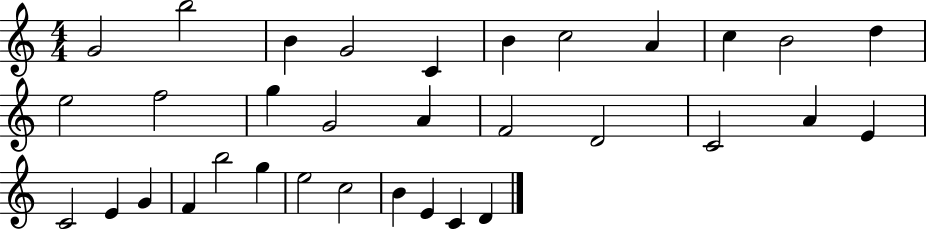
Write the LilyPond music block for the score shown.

{
  \clef treble
  \numericTimeSignature
  \time 4/4
  \key c \major
  g'2 b''2 | b'4 g'2 c'4 | b'4 c''2 a'4 | c''4 b'2 d''4 | \break e''2 f''2 | g''4 g'2 a'4 | f'2 d'2 | c'2 a'4 e'4 | \break c'2 e'4 g'4 | f'4 b''2 g''4 | e''2 c''2 | b'4 e'4 c'4 d'4 | \break \bar "|."
}